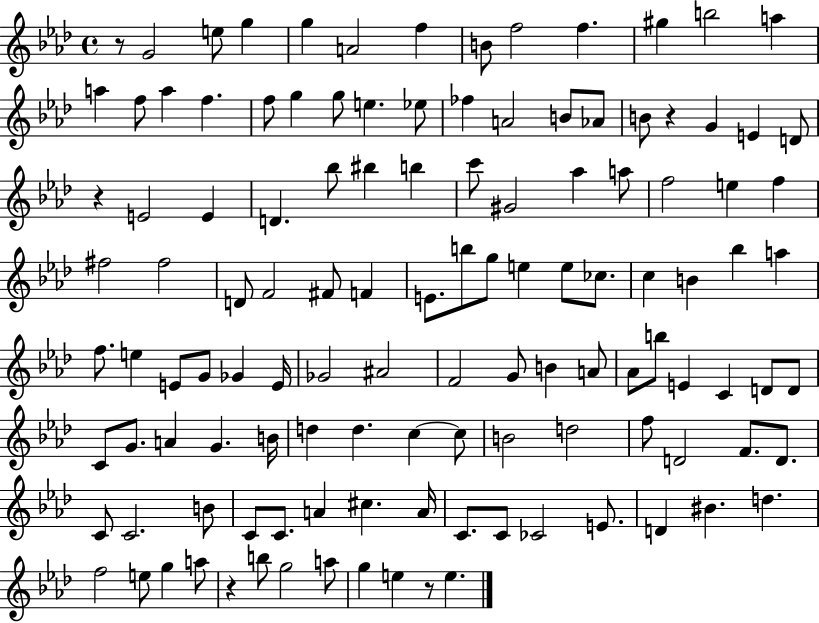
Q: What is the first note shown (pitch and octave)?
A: G4